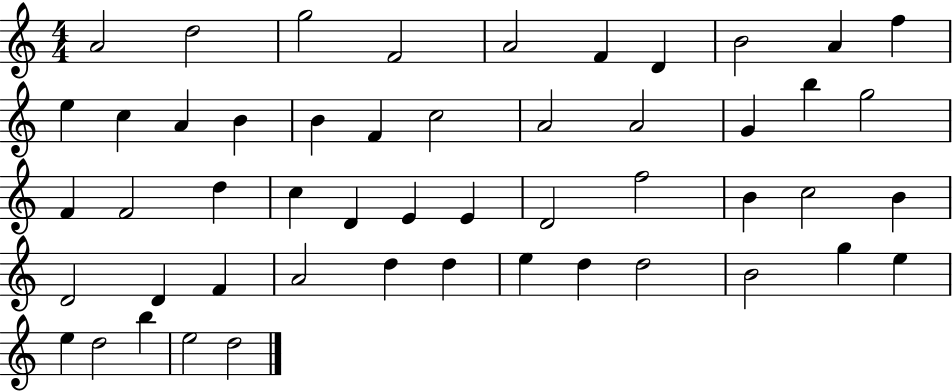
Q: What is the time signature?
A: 4/4